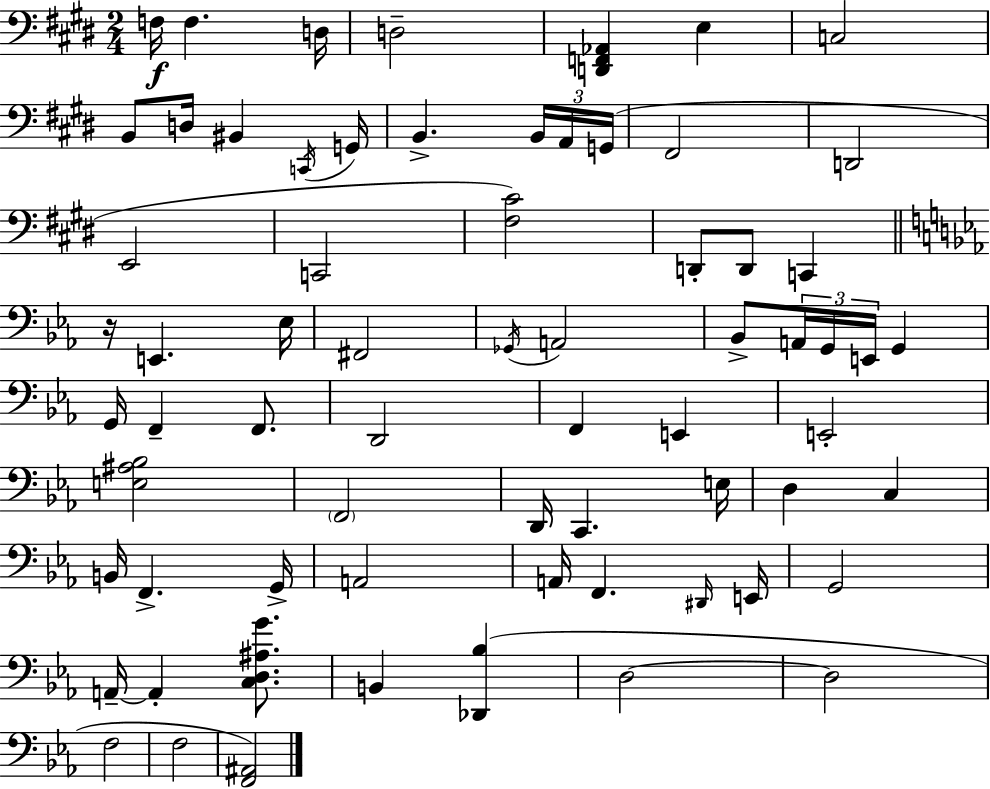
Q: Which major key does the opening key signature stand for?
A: E major